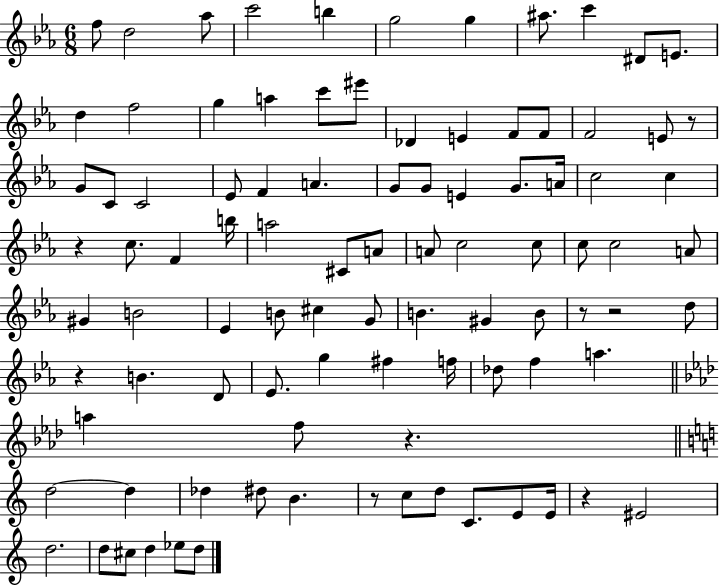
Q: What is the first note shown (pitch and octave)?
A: F5